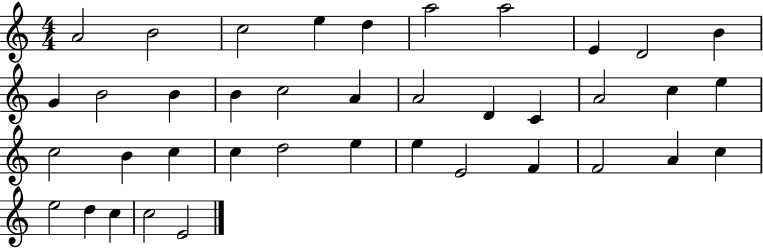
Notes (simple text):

A4/h B4/h C5/h E5/q D5/q A5/h A5/h E4/q D4/h B4/q G4/q B4/h B4/q B4/q C5/h A4/q A4/h D4/q C4/q A4/h C5/q E5/q C5/h B4/q C5/q C5/q D5/h E5/q E5/q E4/h F4/q F4/h A4/q C5/q E5/h D5/q C5/q C5/h E4/h